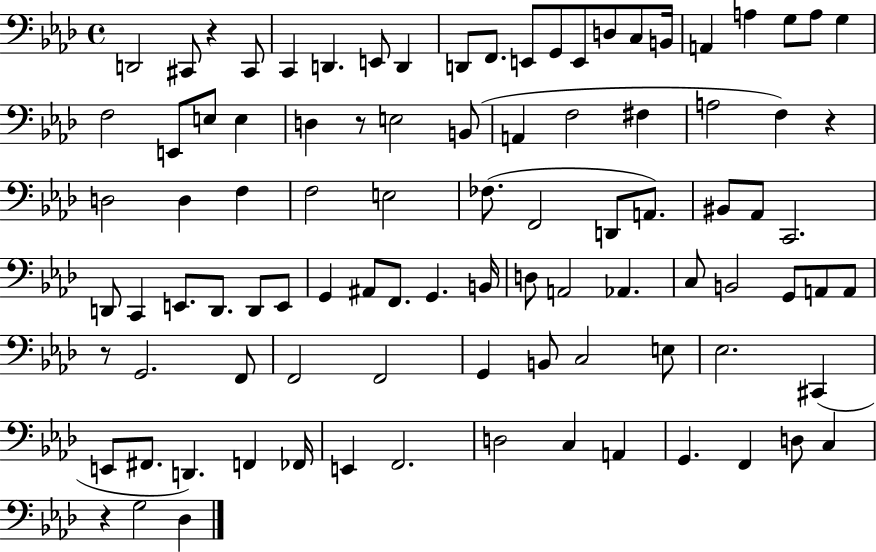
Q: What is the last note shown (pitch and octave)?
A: Db3